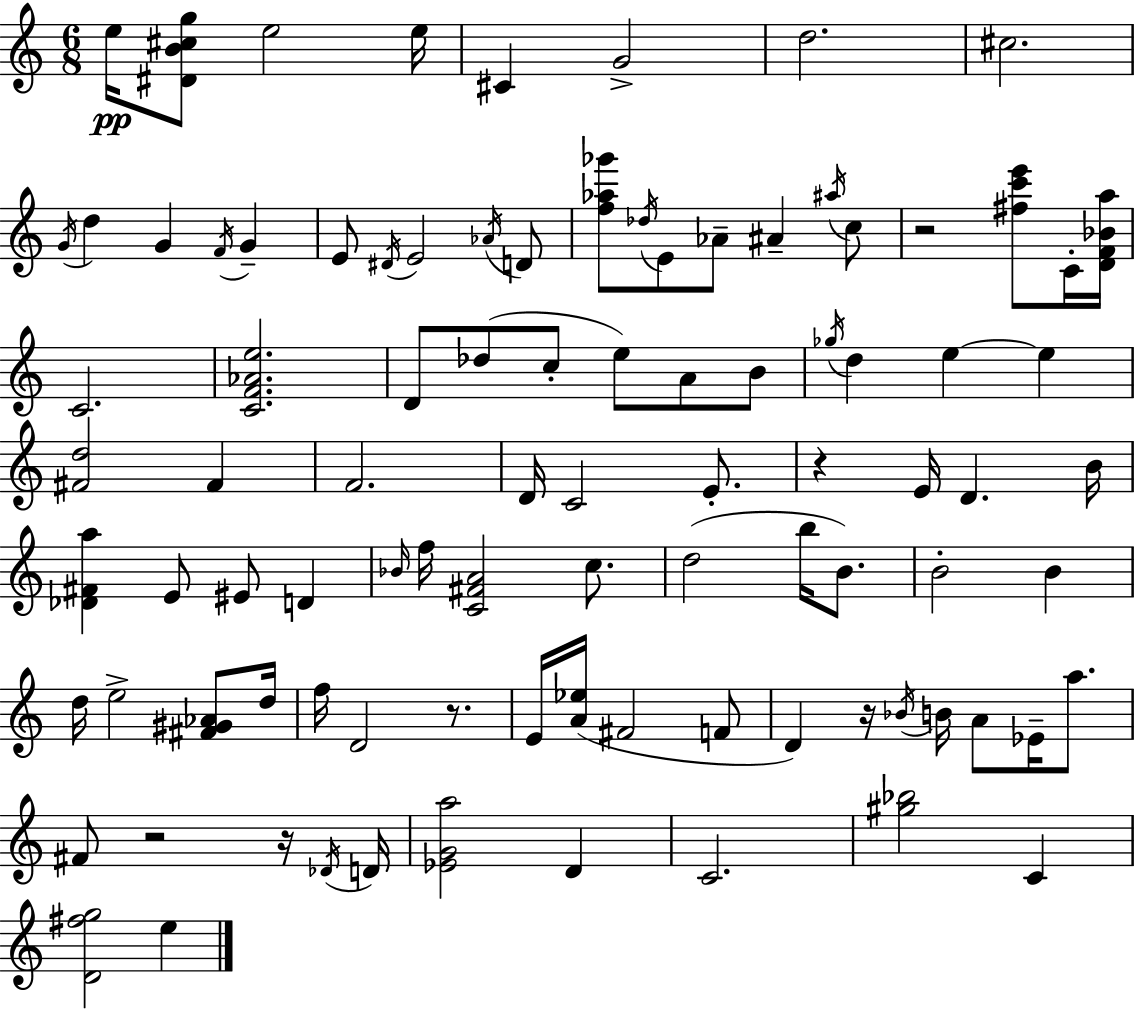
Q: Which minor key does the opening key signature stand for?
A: A minor